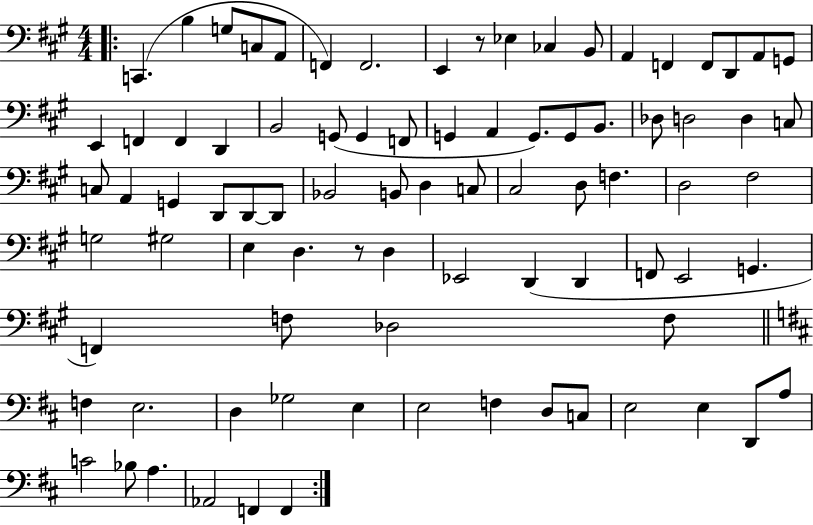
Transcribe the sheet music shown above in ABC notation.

X:1
T:
M:4/4
L:1/8
K:A clef=bass
|: (=C,,3 B,2 =G, =C, A,, | =F,,2) =F,,6 | E,,2 z _E,2 _C,2 B,, | A,,2 =F,,2 =F,, D,, A,, =G,, |
E,,2 =F,,2 =F,,2 D,,2 | B,,4 (=G,, =G,,2 =F,, | =G,,2 A,,2 =G,,3/2) =G,, B,,3/2 | _D, =D,4 =D,2 =C, |
=C, A,,2 =G,,2 D,, D,,- D,, | _B,,4 =B,, D,2 =C, | C,4 D, =F,3 | D,4 F,4 |
=G,4 ^G,4 | E,2 D,3 z D,2 | _E,,4 (D,,2 D,,2 | =F,, E,,4 =G,,3 |
=F,,2) =F, _D,4 =F, ||
K:D clef=bass
=F,2 E,6 | D,2 _G,4 E,2 | E,4 =F,2 D, =C, | E,4 E,2 D,, A, |
=C4 _B, A,3 | _A,,4 =F,,2 =F,,2 :|